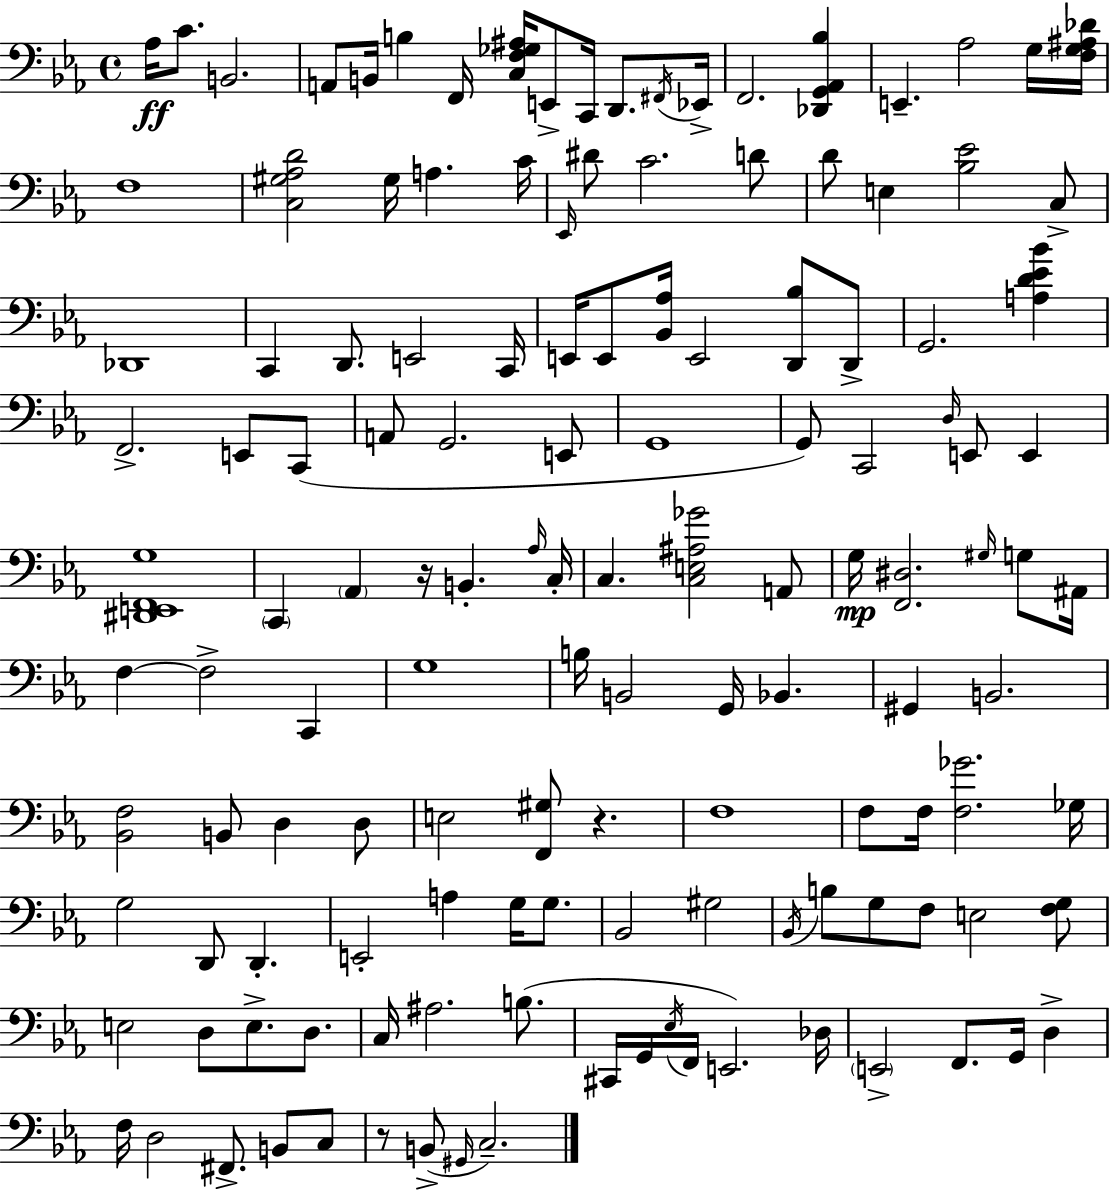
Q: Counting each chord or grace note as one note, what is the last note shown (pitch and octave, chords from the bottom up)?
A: C3